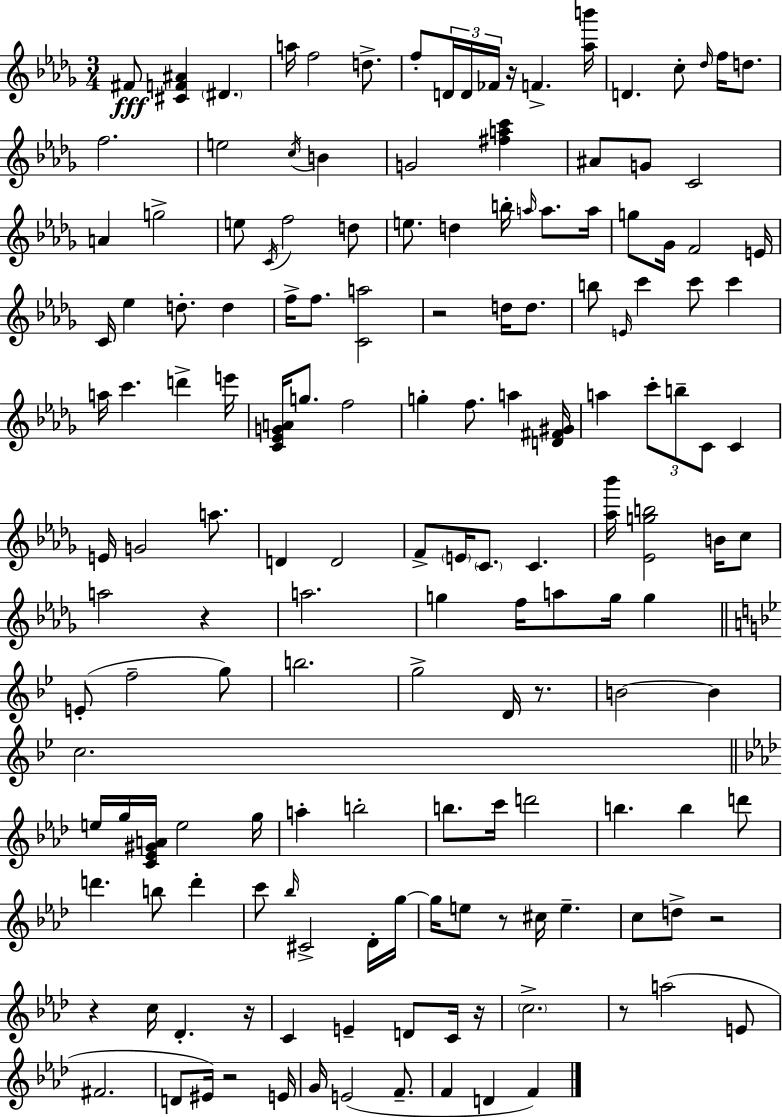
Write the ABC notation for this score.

X:1
T:
M:3/4
L:1/8
K:Bbm
!fff!^F [^C=F^A]2 ^D3 | =a/2 f4 !accent!=d3/2 | .f (3=D/2 =D/2 _F/2 z/2 !accent!=F3 [a=b']/2 | =D3 .c {_d/2} f/2 =d3/2 |
f6 | =e4 {/c/2} =B2 | =G4 [^f=ac']2 | ^A =G C4 |
=A2 !accent!=g4 | =e {/C/2} f4 =d | =e3/2 =d2 .=b/2 {=a/2} =a3/2 =a/2 | =g _G/2 F4 =E/2 |
C/2 e2 .=d3/2 =d2 | !accent!f/2 f3/2 [C=a]4 | z4 =d/2 =d3/2 | =b {=E/2} c'2 c' c'2 |
=a/2 c'3 !accent!=d'2 =e'/2 | [CE=G=A]/2 =g3/2 f4 | .=g2 f3/2 =a2 [=D^F^G]/2 | =a2 (3.c' !tenuto!=b C C2 |
=E/2 =G4 =a3/2 | =D2 =D4 | !accent!F =E/2 C3/2 C3 | [ab']/2 [E=g=b]4 =B/2 c |
=a4 z2 | =a6 | =g2 f/2 =a =g/2 =g2 ||
K:Bb
(.=E !tenuto!f4 g) | =b6 | !accent!g4 D/2 z3/2 | =B4- =B2 |
c6 ||
K:Ab
=e/2 g/2 [C_E^G=A]/2 =e4 =g/2 | .=a2 .=b4 | =b3/2 c'/2 =d'4 | =b3 =b2 =d' |
=d'3 =b .=d'2 | c' {b/2} !accent!^C4 .D/2 g/2- | g/2 =e z ^c/2 !tenuto!=e3 | c !accent!=d z4 |
z2 c/2 .D3 z/2 | C2 !tenuto!=E2 =D C/2 z/2 | !accent!c6 | z (=a4 =E |
^F6 | =D ^E/2) z4 =E/2 | G/2 (=E4 !tenuto!F3/2 | F2 =D2 F2) |]